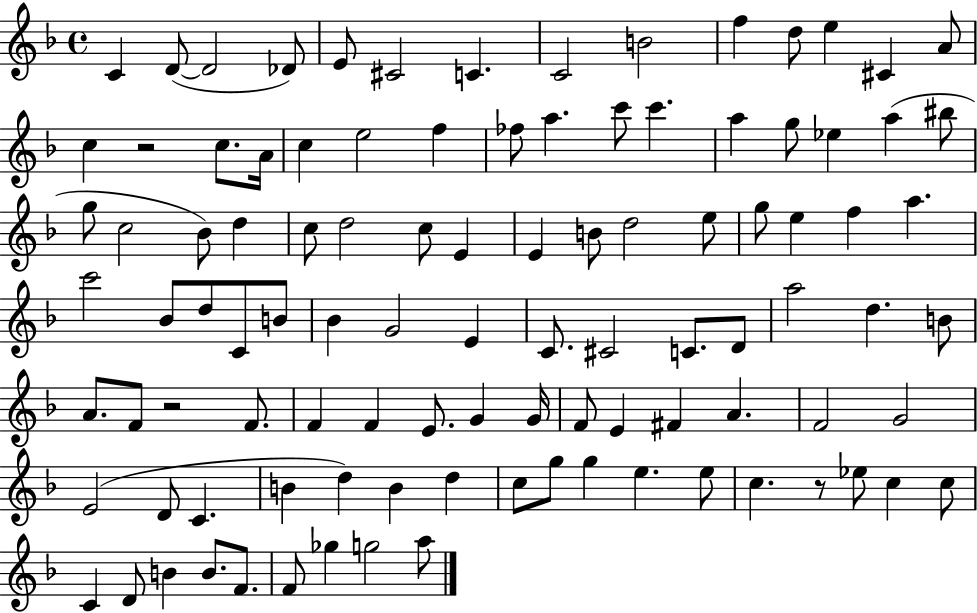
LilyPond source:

{
  \clef treble
  \time 4/4
  \defaultTimeSignature
  \key f \major
  c'4 d'8~( d'2 des'8) | e'8 cis'2 c'4. | c'2 b'2 | f''4 d''8 e''4 cis'4 a'8 | \break c''4 r2 c''8. a'16 | c''4 e''2 f''4 | fes''8 a''4. c'''8 c'''4. | a''4 g''8 ees''4 a''4( bis''8 | \break g''8 c''2 bes'8) d''4 | c''8 d''2 c''8 e'4 | e'4 b'8 d''2 e''8 | g''8 e''4 f''4 a''4. | \break c'''2 bes'8 d''8 c'8 b'8 | bes'4 g'2 e'4 | c'8. cis'2 c'8. d'8 | a''2 d''4. b'8 | \break a'8. f'8 r2 f'8. | f'4 f'4 e'8. g'4 g'16 | f'8 e'4 fis'4 a'4. | f'2 g'2 | \break e'2( d'8 c'4. | b'4 d''4) b'4 d''4 | c''8 g''8 g''4 e''4. e''8 | c''4. r8 ees''8 c''4 c''8 | \break c'4 d'8 b'4 b'8. f'8. | f'8 ges''4 g''2 a''8 | \bar "|."
}